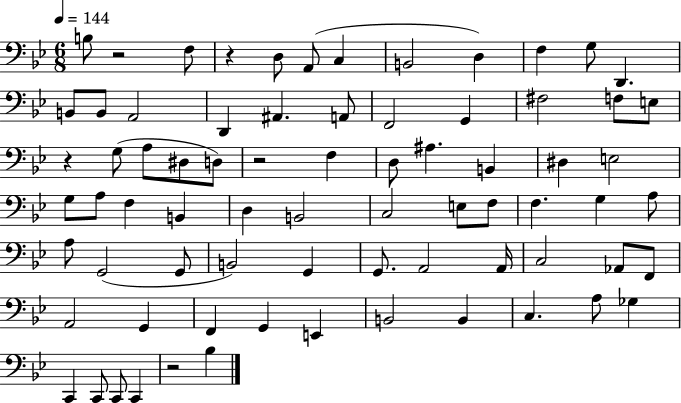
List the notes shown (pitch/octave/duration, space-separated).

B3/e R/h F3/e R/q D3/e A2/e C3/q B2/h D3/q F3/q G3/e D2/q. B2/e B2/e A2/h D2/q A#2/q. A2/e F2/h G2/q F#3/h F3/e E3/e R/q G3/e A3/e D#3/e D3/e R/h F3/q D3/e A#3/q. B2/q D#3/q E3/h G3/e A3/e F3/q B2/q D3/q B2/h C3/h E3/e F3/e F3/q. G3/q A3/e A3/e G2/h G2/e B2/h G2/q G2/e. A2/h A2/s C3/h Ab2/e F2/e A2/h G2/q F2/q G2/q E2/q B2/h B2/q C3/q. A3/e Gb3/q C2/q C2/e C2/e C2/q R/h Bb3/q